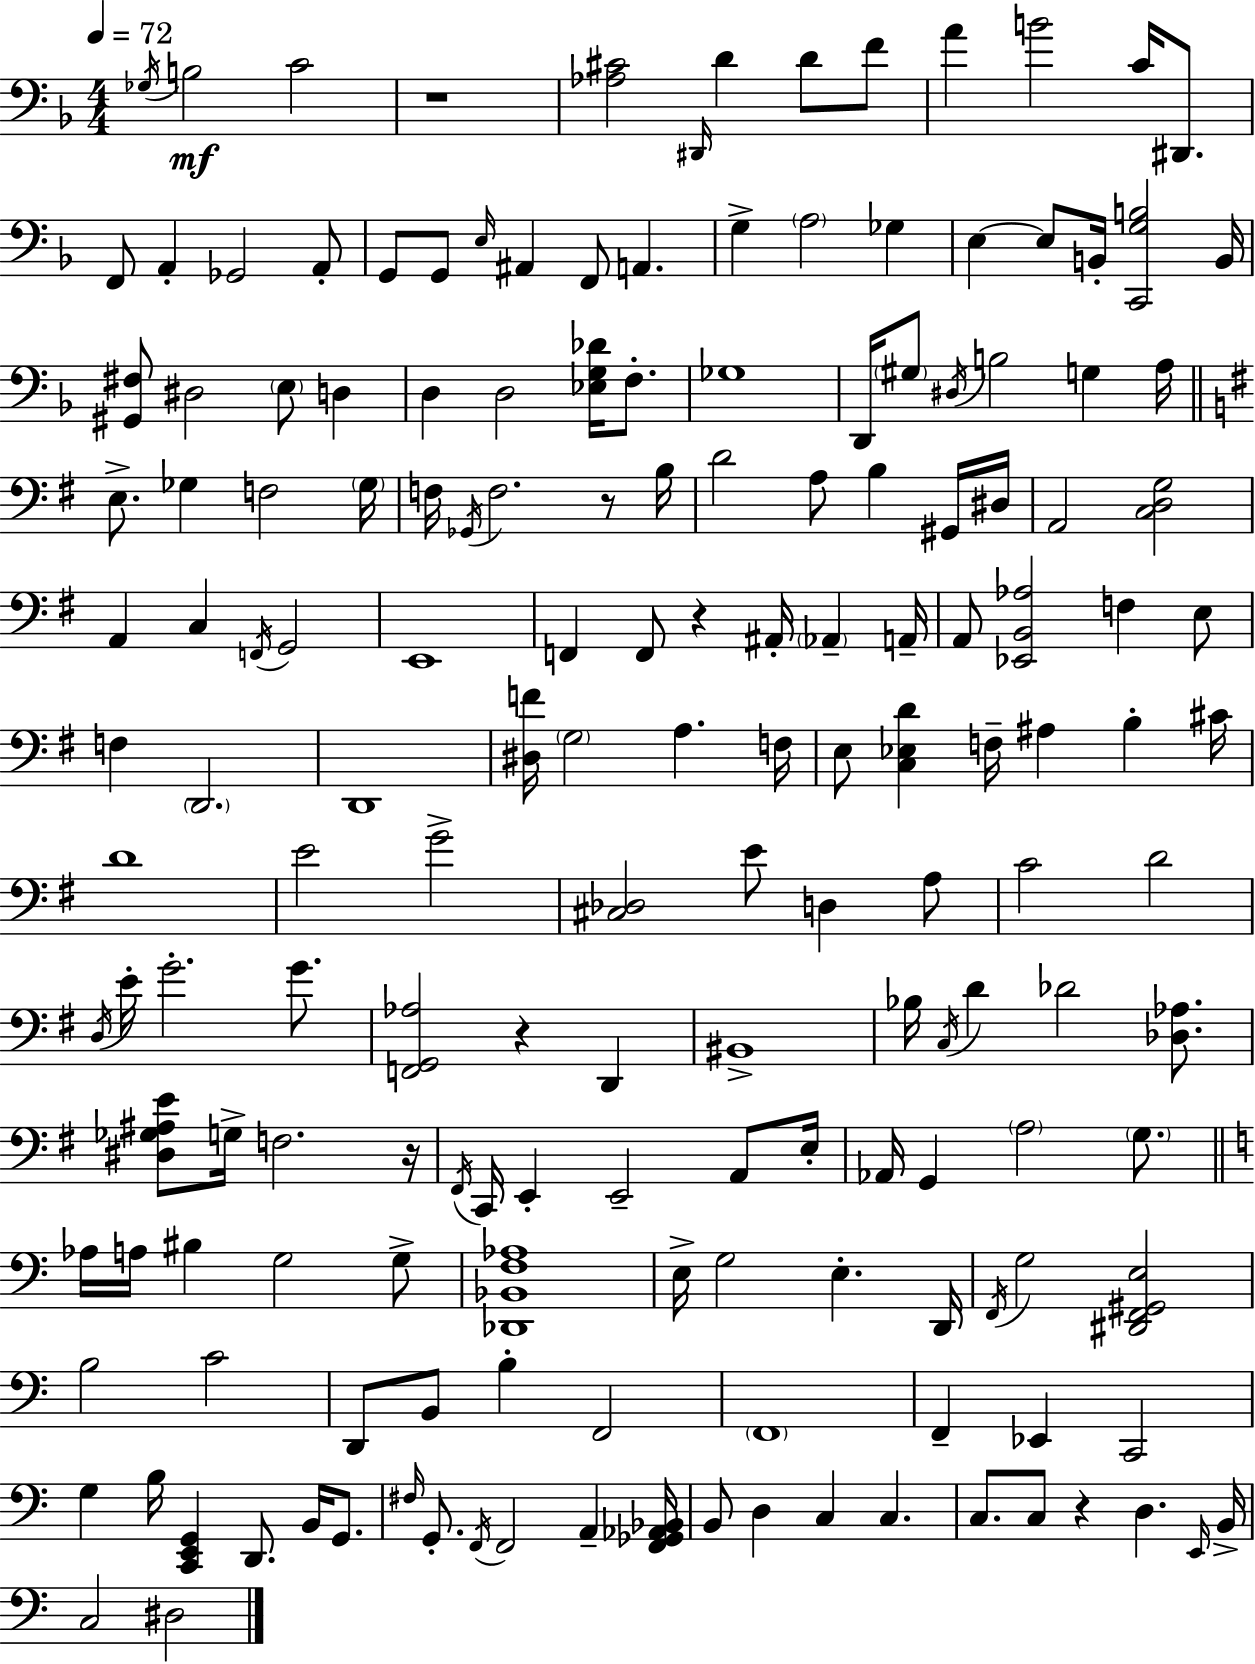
{Gb3/s} B3/h C4/h R/w [Ab3,C#4]/h {D#2/s} D4/q D4/e F4/e A4/q B4/h C4/s D#2/e. F2/e A2/q Gb2/h A2/e G2/e G2/e {E3/s} A#2/q F2/e A2/q. G3/q A3/h Gb3/q E3/q E3/e B2/s [C2,G3,B3]/h B2/s [G#2,F#3]/e D#3/h E3/e D3/q D3/q D3/h [Eb3,G3,Db4]/s F3/e. Gb3/w D2/s G#3/e {D#3/s} B3/h G3/q A3/s E3/e. Gb3/q F3/h Gb3/s F3/s {Gb2/s} F3/h. R/e B3/s D4/h A3/e B3/q G#2/s D#3/s A2/h [C3,D3,G3]/h A2/q C3/q {F2/s} G2/h E2/w F2/q F2/e R/q A#2/s Ab2/q A2/s A2/e [Eb2,B2,Ab3]/h F3/q E3/e F3/q D2/h. D2/w [D#3,F4]/s G3/h A3/q. F3/s E3/e [C3,Eb3,D4]/q F3/s A#3/q B3/q C#4/s D4/w E4/h G4/h [C#3,Db3]/h E4/e D3/q A3/e C4/h D4/h {D3/s} E4/s G4/h. G4/e. [F2,G2,Ab3]/h R/q D2/q B#2/w Bb3/s {C3/s} D4/q Db4/h [Db3,Ab3]/e. [D#3,Gb3,A#3,E4]/e G3/s F3/h. R/s {F#2/s} C2/s E2/q E2/h A2/e E3/s Ab2/s G2/q A3/h G3/e. Ab3/s A3/s B#3/q G3/h G3/e [Db2,Bb2,F3,Ab3]/w E3/s G3/h E3/q. D2/s {F2/s} G3/h [D#2,F2,G#2,E3]/h B3/h C4/h D2/e B2/e B3/q F2/h F2/w F2/q Eb2/q C2/h G3/q B3/s [C2,E2,G2]/q D2/e. B2/s G2/e. {F#3/s} G2/e. {F2/s} F2/h A2/q [F2,Gb2,Ab2,Bb2]/s B2/e D3/q C3/q C3/q. C3/e. C3/e R/q D3/q. {E2/s} B2/s C3/h D#3/h